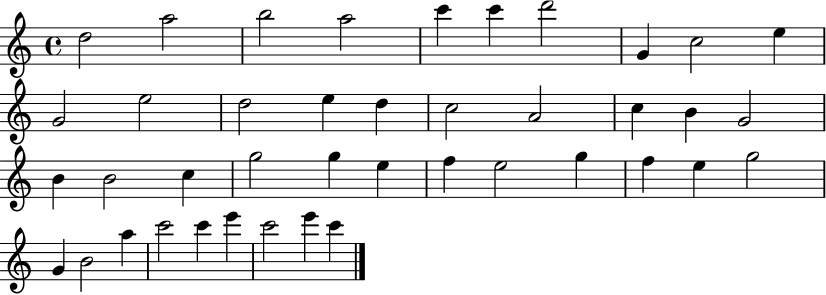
D5/h A5/h B5/h A5/h C6/q C6/q D6/h G4/q C5/h E5/q G4/h E5/h D5/h E5/q D5/q C5/h A4/h C5/q B4/q G4/h B4/q B4/h C5/q G5/h G5/q E5/q F5/q E5/h G5/q F5/q E5/q G5/h G4/q B4/h A5/q C6/h C6/q E6/q C6/h E6/q C6/q